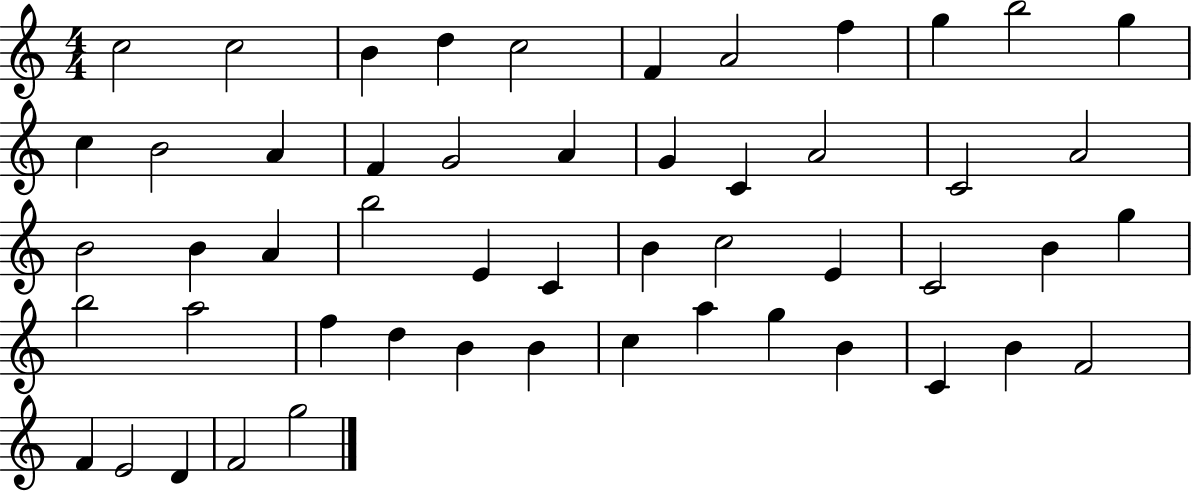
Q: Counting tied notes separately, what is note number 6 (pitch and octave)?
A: F4